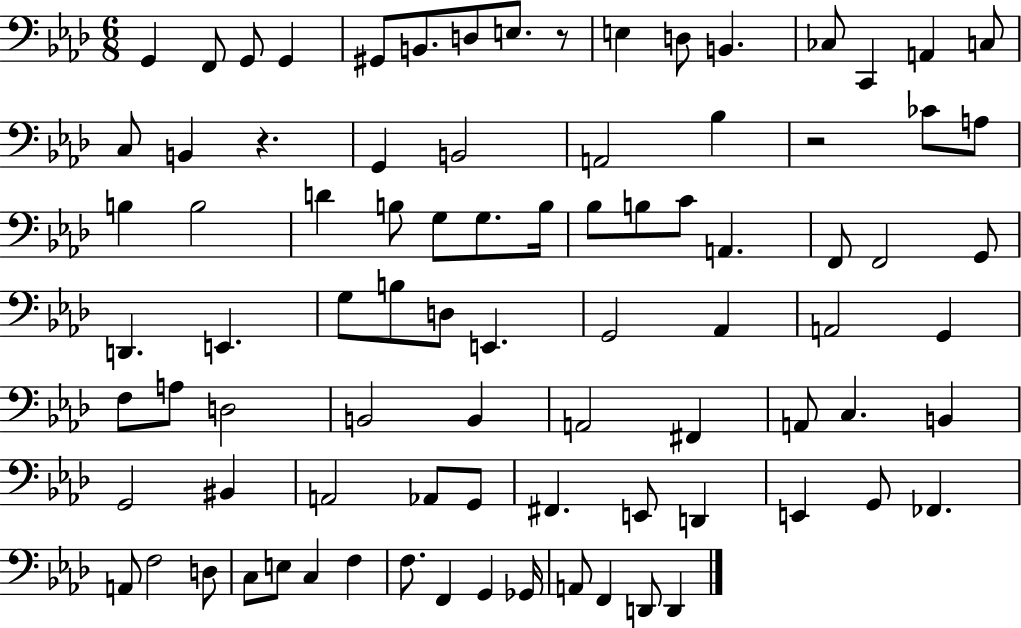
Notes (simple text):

G2/q F2/e G2/e G2/q G#2/e B2/e. D3/e E3/e. R/e E3/q D3/e B2/q. Cb3/e C2/q A2/q C3/e C3/e B2/q R/q. G2/q B2/h A2/h Bb3/q R/h Cb4/e A3/e B3/q B3/h D4/q B3/e G3/e G3/e. B3/s Bb3/e B3/e C4/e A2/q. F2/e F2/h G2/e D2/q. E2/q. G3/e B3/e D3/e E2/q. G2/h Ab2/q A2/h G2/q F3/e A3/e D3/h B2/h B2/q A2/h F#2/q A2/e C3/q. B2/q G2/h B#2/q A2/h Ab2/e G2/e F#2/q. E2/e D2/q E2/q G2/e Fb2/q. A2/e F3/h D3/e C3/e E3/e C3/q F3/q F3/e. F2/q G2/q Gb2/s A2/e F2/q D2/e D2/q